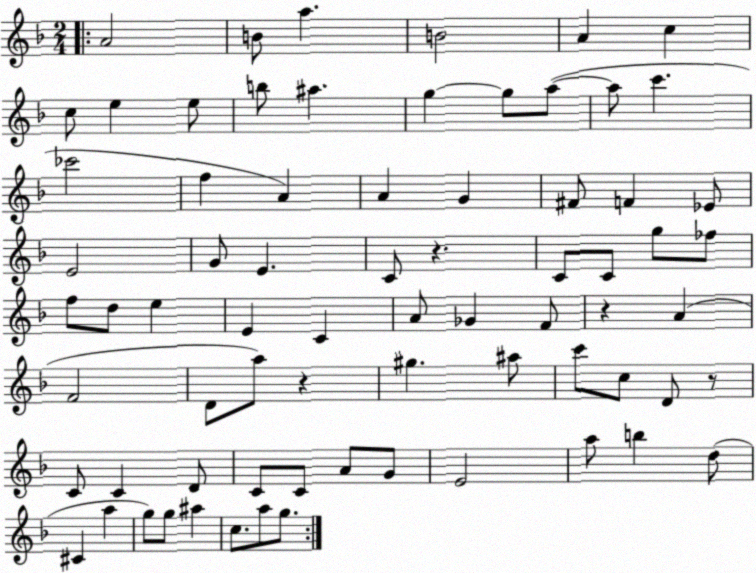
X:1
T:
M:2/4
L:1/8
K:F
|: A4 | =B a3 | =B4 | A2 c2 |
c e2 e | =b ^a3 | g2- g (a- | a c'3 |
_c'4 | f2 A2) | A2 G2 | ^F =F2 _E |
E4 | G E3 | C z3 | C C g _f |
f d e2 | E2 C2 | A _G2 F | z2 (A2 |
F4 | D a) z2 | ^g3 ^a | c' c D z |
C C2 D | C C A G | E4 | a =b2 (d |
^C2 a2 | g) g ^a2 | c3/2 a g3/2 :|